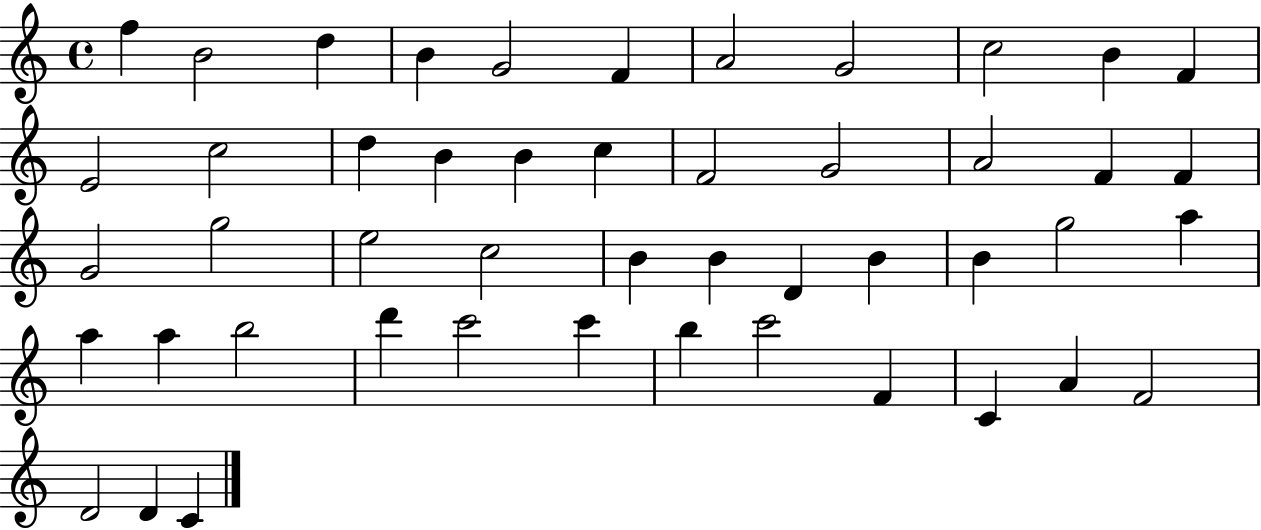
{
  \clef treble
  \time 4/4
  \defaultTimeSignature
  \key c \major
  f''4 b'2 d''4 | b'4 g'2 f'4 | a'2 g'2 | c''2 b'4 f'4 | \break e'2 c''2 | d''4 b'4 b'4 c''4 | f'2 g'2 | a'2 f'4 f'4 | \break g'2 g''2 | e''2 c''2 | b'4 b'4 d'4 b'4 | b'4 g''2 a''4 | \break a''4 a''4 b''2 | d'''4 c'''2 c'''4 | b''4 c'''2 f'4 | c'4 a'4 f'2 | \break d'2 d'4 c'4 | \bar "|."
}